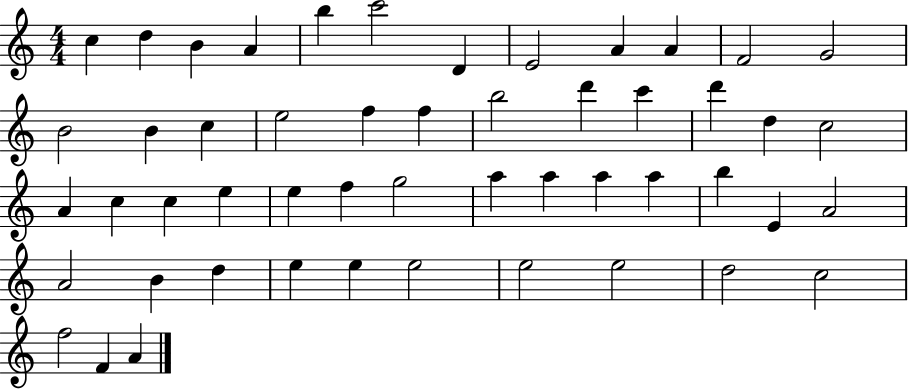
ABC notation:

X:1
T:
M:4/4
L:1/8
K:C
c2 d2 B2 A2 | b2 c'4 D2 | E4 A2 A2 | F4 G4 |
B4 B2 c2 | e4 f2 f2 | b4 d'2 c'2 | d'2 d2 c4 |
A2 c2 c2 e2 | e2 f2 g4 | a2 a2 a2 a2 | b2 E2 A4 |
A4 B2 d2 | e2 e2 e4 | e4 e4 | d4 c4 |
f4 F2 A2 |]